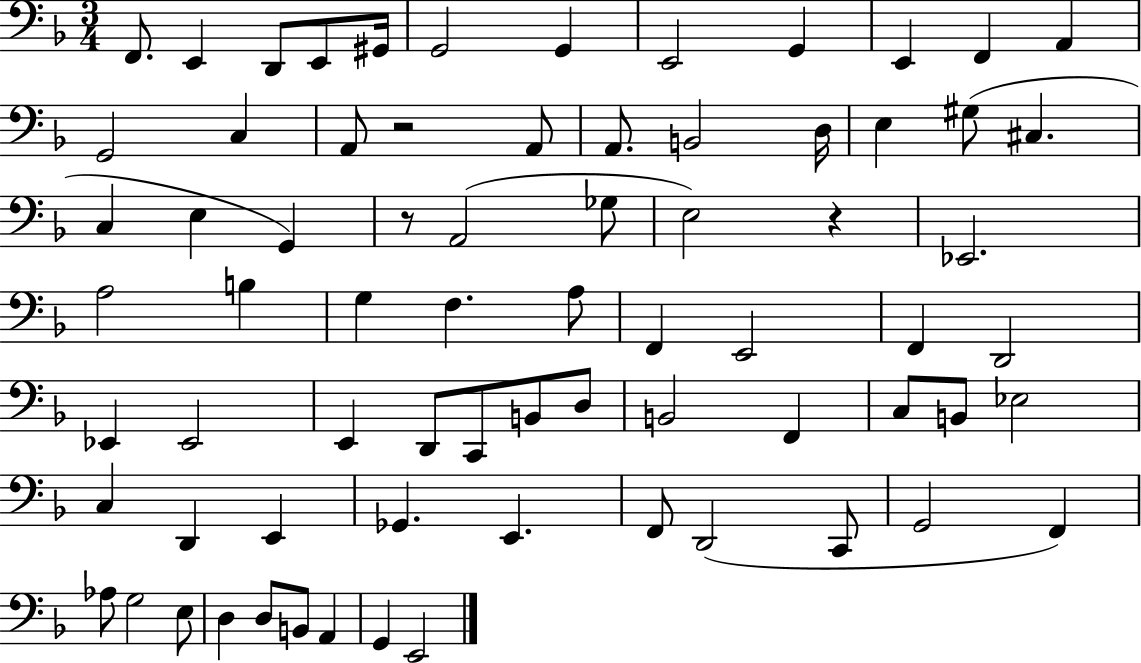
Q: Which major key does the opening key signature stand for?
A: F major